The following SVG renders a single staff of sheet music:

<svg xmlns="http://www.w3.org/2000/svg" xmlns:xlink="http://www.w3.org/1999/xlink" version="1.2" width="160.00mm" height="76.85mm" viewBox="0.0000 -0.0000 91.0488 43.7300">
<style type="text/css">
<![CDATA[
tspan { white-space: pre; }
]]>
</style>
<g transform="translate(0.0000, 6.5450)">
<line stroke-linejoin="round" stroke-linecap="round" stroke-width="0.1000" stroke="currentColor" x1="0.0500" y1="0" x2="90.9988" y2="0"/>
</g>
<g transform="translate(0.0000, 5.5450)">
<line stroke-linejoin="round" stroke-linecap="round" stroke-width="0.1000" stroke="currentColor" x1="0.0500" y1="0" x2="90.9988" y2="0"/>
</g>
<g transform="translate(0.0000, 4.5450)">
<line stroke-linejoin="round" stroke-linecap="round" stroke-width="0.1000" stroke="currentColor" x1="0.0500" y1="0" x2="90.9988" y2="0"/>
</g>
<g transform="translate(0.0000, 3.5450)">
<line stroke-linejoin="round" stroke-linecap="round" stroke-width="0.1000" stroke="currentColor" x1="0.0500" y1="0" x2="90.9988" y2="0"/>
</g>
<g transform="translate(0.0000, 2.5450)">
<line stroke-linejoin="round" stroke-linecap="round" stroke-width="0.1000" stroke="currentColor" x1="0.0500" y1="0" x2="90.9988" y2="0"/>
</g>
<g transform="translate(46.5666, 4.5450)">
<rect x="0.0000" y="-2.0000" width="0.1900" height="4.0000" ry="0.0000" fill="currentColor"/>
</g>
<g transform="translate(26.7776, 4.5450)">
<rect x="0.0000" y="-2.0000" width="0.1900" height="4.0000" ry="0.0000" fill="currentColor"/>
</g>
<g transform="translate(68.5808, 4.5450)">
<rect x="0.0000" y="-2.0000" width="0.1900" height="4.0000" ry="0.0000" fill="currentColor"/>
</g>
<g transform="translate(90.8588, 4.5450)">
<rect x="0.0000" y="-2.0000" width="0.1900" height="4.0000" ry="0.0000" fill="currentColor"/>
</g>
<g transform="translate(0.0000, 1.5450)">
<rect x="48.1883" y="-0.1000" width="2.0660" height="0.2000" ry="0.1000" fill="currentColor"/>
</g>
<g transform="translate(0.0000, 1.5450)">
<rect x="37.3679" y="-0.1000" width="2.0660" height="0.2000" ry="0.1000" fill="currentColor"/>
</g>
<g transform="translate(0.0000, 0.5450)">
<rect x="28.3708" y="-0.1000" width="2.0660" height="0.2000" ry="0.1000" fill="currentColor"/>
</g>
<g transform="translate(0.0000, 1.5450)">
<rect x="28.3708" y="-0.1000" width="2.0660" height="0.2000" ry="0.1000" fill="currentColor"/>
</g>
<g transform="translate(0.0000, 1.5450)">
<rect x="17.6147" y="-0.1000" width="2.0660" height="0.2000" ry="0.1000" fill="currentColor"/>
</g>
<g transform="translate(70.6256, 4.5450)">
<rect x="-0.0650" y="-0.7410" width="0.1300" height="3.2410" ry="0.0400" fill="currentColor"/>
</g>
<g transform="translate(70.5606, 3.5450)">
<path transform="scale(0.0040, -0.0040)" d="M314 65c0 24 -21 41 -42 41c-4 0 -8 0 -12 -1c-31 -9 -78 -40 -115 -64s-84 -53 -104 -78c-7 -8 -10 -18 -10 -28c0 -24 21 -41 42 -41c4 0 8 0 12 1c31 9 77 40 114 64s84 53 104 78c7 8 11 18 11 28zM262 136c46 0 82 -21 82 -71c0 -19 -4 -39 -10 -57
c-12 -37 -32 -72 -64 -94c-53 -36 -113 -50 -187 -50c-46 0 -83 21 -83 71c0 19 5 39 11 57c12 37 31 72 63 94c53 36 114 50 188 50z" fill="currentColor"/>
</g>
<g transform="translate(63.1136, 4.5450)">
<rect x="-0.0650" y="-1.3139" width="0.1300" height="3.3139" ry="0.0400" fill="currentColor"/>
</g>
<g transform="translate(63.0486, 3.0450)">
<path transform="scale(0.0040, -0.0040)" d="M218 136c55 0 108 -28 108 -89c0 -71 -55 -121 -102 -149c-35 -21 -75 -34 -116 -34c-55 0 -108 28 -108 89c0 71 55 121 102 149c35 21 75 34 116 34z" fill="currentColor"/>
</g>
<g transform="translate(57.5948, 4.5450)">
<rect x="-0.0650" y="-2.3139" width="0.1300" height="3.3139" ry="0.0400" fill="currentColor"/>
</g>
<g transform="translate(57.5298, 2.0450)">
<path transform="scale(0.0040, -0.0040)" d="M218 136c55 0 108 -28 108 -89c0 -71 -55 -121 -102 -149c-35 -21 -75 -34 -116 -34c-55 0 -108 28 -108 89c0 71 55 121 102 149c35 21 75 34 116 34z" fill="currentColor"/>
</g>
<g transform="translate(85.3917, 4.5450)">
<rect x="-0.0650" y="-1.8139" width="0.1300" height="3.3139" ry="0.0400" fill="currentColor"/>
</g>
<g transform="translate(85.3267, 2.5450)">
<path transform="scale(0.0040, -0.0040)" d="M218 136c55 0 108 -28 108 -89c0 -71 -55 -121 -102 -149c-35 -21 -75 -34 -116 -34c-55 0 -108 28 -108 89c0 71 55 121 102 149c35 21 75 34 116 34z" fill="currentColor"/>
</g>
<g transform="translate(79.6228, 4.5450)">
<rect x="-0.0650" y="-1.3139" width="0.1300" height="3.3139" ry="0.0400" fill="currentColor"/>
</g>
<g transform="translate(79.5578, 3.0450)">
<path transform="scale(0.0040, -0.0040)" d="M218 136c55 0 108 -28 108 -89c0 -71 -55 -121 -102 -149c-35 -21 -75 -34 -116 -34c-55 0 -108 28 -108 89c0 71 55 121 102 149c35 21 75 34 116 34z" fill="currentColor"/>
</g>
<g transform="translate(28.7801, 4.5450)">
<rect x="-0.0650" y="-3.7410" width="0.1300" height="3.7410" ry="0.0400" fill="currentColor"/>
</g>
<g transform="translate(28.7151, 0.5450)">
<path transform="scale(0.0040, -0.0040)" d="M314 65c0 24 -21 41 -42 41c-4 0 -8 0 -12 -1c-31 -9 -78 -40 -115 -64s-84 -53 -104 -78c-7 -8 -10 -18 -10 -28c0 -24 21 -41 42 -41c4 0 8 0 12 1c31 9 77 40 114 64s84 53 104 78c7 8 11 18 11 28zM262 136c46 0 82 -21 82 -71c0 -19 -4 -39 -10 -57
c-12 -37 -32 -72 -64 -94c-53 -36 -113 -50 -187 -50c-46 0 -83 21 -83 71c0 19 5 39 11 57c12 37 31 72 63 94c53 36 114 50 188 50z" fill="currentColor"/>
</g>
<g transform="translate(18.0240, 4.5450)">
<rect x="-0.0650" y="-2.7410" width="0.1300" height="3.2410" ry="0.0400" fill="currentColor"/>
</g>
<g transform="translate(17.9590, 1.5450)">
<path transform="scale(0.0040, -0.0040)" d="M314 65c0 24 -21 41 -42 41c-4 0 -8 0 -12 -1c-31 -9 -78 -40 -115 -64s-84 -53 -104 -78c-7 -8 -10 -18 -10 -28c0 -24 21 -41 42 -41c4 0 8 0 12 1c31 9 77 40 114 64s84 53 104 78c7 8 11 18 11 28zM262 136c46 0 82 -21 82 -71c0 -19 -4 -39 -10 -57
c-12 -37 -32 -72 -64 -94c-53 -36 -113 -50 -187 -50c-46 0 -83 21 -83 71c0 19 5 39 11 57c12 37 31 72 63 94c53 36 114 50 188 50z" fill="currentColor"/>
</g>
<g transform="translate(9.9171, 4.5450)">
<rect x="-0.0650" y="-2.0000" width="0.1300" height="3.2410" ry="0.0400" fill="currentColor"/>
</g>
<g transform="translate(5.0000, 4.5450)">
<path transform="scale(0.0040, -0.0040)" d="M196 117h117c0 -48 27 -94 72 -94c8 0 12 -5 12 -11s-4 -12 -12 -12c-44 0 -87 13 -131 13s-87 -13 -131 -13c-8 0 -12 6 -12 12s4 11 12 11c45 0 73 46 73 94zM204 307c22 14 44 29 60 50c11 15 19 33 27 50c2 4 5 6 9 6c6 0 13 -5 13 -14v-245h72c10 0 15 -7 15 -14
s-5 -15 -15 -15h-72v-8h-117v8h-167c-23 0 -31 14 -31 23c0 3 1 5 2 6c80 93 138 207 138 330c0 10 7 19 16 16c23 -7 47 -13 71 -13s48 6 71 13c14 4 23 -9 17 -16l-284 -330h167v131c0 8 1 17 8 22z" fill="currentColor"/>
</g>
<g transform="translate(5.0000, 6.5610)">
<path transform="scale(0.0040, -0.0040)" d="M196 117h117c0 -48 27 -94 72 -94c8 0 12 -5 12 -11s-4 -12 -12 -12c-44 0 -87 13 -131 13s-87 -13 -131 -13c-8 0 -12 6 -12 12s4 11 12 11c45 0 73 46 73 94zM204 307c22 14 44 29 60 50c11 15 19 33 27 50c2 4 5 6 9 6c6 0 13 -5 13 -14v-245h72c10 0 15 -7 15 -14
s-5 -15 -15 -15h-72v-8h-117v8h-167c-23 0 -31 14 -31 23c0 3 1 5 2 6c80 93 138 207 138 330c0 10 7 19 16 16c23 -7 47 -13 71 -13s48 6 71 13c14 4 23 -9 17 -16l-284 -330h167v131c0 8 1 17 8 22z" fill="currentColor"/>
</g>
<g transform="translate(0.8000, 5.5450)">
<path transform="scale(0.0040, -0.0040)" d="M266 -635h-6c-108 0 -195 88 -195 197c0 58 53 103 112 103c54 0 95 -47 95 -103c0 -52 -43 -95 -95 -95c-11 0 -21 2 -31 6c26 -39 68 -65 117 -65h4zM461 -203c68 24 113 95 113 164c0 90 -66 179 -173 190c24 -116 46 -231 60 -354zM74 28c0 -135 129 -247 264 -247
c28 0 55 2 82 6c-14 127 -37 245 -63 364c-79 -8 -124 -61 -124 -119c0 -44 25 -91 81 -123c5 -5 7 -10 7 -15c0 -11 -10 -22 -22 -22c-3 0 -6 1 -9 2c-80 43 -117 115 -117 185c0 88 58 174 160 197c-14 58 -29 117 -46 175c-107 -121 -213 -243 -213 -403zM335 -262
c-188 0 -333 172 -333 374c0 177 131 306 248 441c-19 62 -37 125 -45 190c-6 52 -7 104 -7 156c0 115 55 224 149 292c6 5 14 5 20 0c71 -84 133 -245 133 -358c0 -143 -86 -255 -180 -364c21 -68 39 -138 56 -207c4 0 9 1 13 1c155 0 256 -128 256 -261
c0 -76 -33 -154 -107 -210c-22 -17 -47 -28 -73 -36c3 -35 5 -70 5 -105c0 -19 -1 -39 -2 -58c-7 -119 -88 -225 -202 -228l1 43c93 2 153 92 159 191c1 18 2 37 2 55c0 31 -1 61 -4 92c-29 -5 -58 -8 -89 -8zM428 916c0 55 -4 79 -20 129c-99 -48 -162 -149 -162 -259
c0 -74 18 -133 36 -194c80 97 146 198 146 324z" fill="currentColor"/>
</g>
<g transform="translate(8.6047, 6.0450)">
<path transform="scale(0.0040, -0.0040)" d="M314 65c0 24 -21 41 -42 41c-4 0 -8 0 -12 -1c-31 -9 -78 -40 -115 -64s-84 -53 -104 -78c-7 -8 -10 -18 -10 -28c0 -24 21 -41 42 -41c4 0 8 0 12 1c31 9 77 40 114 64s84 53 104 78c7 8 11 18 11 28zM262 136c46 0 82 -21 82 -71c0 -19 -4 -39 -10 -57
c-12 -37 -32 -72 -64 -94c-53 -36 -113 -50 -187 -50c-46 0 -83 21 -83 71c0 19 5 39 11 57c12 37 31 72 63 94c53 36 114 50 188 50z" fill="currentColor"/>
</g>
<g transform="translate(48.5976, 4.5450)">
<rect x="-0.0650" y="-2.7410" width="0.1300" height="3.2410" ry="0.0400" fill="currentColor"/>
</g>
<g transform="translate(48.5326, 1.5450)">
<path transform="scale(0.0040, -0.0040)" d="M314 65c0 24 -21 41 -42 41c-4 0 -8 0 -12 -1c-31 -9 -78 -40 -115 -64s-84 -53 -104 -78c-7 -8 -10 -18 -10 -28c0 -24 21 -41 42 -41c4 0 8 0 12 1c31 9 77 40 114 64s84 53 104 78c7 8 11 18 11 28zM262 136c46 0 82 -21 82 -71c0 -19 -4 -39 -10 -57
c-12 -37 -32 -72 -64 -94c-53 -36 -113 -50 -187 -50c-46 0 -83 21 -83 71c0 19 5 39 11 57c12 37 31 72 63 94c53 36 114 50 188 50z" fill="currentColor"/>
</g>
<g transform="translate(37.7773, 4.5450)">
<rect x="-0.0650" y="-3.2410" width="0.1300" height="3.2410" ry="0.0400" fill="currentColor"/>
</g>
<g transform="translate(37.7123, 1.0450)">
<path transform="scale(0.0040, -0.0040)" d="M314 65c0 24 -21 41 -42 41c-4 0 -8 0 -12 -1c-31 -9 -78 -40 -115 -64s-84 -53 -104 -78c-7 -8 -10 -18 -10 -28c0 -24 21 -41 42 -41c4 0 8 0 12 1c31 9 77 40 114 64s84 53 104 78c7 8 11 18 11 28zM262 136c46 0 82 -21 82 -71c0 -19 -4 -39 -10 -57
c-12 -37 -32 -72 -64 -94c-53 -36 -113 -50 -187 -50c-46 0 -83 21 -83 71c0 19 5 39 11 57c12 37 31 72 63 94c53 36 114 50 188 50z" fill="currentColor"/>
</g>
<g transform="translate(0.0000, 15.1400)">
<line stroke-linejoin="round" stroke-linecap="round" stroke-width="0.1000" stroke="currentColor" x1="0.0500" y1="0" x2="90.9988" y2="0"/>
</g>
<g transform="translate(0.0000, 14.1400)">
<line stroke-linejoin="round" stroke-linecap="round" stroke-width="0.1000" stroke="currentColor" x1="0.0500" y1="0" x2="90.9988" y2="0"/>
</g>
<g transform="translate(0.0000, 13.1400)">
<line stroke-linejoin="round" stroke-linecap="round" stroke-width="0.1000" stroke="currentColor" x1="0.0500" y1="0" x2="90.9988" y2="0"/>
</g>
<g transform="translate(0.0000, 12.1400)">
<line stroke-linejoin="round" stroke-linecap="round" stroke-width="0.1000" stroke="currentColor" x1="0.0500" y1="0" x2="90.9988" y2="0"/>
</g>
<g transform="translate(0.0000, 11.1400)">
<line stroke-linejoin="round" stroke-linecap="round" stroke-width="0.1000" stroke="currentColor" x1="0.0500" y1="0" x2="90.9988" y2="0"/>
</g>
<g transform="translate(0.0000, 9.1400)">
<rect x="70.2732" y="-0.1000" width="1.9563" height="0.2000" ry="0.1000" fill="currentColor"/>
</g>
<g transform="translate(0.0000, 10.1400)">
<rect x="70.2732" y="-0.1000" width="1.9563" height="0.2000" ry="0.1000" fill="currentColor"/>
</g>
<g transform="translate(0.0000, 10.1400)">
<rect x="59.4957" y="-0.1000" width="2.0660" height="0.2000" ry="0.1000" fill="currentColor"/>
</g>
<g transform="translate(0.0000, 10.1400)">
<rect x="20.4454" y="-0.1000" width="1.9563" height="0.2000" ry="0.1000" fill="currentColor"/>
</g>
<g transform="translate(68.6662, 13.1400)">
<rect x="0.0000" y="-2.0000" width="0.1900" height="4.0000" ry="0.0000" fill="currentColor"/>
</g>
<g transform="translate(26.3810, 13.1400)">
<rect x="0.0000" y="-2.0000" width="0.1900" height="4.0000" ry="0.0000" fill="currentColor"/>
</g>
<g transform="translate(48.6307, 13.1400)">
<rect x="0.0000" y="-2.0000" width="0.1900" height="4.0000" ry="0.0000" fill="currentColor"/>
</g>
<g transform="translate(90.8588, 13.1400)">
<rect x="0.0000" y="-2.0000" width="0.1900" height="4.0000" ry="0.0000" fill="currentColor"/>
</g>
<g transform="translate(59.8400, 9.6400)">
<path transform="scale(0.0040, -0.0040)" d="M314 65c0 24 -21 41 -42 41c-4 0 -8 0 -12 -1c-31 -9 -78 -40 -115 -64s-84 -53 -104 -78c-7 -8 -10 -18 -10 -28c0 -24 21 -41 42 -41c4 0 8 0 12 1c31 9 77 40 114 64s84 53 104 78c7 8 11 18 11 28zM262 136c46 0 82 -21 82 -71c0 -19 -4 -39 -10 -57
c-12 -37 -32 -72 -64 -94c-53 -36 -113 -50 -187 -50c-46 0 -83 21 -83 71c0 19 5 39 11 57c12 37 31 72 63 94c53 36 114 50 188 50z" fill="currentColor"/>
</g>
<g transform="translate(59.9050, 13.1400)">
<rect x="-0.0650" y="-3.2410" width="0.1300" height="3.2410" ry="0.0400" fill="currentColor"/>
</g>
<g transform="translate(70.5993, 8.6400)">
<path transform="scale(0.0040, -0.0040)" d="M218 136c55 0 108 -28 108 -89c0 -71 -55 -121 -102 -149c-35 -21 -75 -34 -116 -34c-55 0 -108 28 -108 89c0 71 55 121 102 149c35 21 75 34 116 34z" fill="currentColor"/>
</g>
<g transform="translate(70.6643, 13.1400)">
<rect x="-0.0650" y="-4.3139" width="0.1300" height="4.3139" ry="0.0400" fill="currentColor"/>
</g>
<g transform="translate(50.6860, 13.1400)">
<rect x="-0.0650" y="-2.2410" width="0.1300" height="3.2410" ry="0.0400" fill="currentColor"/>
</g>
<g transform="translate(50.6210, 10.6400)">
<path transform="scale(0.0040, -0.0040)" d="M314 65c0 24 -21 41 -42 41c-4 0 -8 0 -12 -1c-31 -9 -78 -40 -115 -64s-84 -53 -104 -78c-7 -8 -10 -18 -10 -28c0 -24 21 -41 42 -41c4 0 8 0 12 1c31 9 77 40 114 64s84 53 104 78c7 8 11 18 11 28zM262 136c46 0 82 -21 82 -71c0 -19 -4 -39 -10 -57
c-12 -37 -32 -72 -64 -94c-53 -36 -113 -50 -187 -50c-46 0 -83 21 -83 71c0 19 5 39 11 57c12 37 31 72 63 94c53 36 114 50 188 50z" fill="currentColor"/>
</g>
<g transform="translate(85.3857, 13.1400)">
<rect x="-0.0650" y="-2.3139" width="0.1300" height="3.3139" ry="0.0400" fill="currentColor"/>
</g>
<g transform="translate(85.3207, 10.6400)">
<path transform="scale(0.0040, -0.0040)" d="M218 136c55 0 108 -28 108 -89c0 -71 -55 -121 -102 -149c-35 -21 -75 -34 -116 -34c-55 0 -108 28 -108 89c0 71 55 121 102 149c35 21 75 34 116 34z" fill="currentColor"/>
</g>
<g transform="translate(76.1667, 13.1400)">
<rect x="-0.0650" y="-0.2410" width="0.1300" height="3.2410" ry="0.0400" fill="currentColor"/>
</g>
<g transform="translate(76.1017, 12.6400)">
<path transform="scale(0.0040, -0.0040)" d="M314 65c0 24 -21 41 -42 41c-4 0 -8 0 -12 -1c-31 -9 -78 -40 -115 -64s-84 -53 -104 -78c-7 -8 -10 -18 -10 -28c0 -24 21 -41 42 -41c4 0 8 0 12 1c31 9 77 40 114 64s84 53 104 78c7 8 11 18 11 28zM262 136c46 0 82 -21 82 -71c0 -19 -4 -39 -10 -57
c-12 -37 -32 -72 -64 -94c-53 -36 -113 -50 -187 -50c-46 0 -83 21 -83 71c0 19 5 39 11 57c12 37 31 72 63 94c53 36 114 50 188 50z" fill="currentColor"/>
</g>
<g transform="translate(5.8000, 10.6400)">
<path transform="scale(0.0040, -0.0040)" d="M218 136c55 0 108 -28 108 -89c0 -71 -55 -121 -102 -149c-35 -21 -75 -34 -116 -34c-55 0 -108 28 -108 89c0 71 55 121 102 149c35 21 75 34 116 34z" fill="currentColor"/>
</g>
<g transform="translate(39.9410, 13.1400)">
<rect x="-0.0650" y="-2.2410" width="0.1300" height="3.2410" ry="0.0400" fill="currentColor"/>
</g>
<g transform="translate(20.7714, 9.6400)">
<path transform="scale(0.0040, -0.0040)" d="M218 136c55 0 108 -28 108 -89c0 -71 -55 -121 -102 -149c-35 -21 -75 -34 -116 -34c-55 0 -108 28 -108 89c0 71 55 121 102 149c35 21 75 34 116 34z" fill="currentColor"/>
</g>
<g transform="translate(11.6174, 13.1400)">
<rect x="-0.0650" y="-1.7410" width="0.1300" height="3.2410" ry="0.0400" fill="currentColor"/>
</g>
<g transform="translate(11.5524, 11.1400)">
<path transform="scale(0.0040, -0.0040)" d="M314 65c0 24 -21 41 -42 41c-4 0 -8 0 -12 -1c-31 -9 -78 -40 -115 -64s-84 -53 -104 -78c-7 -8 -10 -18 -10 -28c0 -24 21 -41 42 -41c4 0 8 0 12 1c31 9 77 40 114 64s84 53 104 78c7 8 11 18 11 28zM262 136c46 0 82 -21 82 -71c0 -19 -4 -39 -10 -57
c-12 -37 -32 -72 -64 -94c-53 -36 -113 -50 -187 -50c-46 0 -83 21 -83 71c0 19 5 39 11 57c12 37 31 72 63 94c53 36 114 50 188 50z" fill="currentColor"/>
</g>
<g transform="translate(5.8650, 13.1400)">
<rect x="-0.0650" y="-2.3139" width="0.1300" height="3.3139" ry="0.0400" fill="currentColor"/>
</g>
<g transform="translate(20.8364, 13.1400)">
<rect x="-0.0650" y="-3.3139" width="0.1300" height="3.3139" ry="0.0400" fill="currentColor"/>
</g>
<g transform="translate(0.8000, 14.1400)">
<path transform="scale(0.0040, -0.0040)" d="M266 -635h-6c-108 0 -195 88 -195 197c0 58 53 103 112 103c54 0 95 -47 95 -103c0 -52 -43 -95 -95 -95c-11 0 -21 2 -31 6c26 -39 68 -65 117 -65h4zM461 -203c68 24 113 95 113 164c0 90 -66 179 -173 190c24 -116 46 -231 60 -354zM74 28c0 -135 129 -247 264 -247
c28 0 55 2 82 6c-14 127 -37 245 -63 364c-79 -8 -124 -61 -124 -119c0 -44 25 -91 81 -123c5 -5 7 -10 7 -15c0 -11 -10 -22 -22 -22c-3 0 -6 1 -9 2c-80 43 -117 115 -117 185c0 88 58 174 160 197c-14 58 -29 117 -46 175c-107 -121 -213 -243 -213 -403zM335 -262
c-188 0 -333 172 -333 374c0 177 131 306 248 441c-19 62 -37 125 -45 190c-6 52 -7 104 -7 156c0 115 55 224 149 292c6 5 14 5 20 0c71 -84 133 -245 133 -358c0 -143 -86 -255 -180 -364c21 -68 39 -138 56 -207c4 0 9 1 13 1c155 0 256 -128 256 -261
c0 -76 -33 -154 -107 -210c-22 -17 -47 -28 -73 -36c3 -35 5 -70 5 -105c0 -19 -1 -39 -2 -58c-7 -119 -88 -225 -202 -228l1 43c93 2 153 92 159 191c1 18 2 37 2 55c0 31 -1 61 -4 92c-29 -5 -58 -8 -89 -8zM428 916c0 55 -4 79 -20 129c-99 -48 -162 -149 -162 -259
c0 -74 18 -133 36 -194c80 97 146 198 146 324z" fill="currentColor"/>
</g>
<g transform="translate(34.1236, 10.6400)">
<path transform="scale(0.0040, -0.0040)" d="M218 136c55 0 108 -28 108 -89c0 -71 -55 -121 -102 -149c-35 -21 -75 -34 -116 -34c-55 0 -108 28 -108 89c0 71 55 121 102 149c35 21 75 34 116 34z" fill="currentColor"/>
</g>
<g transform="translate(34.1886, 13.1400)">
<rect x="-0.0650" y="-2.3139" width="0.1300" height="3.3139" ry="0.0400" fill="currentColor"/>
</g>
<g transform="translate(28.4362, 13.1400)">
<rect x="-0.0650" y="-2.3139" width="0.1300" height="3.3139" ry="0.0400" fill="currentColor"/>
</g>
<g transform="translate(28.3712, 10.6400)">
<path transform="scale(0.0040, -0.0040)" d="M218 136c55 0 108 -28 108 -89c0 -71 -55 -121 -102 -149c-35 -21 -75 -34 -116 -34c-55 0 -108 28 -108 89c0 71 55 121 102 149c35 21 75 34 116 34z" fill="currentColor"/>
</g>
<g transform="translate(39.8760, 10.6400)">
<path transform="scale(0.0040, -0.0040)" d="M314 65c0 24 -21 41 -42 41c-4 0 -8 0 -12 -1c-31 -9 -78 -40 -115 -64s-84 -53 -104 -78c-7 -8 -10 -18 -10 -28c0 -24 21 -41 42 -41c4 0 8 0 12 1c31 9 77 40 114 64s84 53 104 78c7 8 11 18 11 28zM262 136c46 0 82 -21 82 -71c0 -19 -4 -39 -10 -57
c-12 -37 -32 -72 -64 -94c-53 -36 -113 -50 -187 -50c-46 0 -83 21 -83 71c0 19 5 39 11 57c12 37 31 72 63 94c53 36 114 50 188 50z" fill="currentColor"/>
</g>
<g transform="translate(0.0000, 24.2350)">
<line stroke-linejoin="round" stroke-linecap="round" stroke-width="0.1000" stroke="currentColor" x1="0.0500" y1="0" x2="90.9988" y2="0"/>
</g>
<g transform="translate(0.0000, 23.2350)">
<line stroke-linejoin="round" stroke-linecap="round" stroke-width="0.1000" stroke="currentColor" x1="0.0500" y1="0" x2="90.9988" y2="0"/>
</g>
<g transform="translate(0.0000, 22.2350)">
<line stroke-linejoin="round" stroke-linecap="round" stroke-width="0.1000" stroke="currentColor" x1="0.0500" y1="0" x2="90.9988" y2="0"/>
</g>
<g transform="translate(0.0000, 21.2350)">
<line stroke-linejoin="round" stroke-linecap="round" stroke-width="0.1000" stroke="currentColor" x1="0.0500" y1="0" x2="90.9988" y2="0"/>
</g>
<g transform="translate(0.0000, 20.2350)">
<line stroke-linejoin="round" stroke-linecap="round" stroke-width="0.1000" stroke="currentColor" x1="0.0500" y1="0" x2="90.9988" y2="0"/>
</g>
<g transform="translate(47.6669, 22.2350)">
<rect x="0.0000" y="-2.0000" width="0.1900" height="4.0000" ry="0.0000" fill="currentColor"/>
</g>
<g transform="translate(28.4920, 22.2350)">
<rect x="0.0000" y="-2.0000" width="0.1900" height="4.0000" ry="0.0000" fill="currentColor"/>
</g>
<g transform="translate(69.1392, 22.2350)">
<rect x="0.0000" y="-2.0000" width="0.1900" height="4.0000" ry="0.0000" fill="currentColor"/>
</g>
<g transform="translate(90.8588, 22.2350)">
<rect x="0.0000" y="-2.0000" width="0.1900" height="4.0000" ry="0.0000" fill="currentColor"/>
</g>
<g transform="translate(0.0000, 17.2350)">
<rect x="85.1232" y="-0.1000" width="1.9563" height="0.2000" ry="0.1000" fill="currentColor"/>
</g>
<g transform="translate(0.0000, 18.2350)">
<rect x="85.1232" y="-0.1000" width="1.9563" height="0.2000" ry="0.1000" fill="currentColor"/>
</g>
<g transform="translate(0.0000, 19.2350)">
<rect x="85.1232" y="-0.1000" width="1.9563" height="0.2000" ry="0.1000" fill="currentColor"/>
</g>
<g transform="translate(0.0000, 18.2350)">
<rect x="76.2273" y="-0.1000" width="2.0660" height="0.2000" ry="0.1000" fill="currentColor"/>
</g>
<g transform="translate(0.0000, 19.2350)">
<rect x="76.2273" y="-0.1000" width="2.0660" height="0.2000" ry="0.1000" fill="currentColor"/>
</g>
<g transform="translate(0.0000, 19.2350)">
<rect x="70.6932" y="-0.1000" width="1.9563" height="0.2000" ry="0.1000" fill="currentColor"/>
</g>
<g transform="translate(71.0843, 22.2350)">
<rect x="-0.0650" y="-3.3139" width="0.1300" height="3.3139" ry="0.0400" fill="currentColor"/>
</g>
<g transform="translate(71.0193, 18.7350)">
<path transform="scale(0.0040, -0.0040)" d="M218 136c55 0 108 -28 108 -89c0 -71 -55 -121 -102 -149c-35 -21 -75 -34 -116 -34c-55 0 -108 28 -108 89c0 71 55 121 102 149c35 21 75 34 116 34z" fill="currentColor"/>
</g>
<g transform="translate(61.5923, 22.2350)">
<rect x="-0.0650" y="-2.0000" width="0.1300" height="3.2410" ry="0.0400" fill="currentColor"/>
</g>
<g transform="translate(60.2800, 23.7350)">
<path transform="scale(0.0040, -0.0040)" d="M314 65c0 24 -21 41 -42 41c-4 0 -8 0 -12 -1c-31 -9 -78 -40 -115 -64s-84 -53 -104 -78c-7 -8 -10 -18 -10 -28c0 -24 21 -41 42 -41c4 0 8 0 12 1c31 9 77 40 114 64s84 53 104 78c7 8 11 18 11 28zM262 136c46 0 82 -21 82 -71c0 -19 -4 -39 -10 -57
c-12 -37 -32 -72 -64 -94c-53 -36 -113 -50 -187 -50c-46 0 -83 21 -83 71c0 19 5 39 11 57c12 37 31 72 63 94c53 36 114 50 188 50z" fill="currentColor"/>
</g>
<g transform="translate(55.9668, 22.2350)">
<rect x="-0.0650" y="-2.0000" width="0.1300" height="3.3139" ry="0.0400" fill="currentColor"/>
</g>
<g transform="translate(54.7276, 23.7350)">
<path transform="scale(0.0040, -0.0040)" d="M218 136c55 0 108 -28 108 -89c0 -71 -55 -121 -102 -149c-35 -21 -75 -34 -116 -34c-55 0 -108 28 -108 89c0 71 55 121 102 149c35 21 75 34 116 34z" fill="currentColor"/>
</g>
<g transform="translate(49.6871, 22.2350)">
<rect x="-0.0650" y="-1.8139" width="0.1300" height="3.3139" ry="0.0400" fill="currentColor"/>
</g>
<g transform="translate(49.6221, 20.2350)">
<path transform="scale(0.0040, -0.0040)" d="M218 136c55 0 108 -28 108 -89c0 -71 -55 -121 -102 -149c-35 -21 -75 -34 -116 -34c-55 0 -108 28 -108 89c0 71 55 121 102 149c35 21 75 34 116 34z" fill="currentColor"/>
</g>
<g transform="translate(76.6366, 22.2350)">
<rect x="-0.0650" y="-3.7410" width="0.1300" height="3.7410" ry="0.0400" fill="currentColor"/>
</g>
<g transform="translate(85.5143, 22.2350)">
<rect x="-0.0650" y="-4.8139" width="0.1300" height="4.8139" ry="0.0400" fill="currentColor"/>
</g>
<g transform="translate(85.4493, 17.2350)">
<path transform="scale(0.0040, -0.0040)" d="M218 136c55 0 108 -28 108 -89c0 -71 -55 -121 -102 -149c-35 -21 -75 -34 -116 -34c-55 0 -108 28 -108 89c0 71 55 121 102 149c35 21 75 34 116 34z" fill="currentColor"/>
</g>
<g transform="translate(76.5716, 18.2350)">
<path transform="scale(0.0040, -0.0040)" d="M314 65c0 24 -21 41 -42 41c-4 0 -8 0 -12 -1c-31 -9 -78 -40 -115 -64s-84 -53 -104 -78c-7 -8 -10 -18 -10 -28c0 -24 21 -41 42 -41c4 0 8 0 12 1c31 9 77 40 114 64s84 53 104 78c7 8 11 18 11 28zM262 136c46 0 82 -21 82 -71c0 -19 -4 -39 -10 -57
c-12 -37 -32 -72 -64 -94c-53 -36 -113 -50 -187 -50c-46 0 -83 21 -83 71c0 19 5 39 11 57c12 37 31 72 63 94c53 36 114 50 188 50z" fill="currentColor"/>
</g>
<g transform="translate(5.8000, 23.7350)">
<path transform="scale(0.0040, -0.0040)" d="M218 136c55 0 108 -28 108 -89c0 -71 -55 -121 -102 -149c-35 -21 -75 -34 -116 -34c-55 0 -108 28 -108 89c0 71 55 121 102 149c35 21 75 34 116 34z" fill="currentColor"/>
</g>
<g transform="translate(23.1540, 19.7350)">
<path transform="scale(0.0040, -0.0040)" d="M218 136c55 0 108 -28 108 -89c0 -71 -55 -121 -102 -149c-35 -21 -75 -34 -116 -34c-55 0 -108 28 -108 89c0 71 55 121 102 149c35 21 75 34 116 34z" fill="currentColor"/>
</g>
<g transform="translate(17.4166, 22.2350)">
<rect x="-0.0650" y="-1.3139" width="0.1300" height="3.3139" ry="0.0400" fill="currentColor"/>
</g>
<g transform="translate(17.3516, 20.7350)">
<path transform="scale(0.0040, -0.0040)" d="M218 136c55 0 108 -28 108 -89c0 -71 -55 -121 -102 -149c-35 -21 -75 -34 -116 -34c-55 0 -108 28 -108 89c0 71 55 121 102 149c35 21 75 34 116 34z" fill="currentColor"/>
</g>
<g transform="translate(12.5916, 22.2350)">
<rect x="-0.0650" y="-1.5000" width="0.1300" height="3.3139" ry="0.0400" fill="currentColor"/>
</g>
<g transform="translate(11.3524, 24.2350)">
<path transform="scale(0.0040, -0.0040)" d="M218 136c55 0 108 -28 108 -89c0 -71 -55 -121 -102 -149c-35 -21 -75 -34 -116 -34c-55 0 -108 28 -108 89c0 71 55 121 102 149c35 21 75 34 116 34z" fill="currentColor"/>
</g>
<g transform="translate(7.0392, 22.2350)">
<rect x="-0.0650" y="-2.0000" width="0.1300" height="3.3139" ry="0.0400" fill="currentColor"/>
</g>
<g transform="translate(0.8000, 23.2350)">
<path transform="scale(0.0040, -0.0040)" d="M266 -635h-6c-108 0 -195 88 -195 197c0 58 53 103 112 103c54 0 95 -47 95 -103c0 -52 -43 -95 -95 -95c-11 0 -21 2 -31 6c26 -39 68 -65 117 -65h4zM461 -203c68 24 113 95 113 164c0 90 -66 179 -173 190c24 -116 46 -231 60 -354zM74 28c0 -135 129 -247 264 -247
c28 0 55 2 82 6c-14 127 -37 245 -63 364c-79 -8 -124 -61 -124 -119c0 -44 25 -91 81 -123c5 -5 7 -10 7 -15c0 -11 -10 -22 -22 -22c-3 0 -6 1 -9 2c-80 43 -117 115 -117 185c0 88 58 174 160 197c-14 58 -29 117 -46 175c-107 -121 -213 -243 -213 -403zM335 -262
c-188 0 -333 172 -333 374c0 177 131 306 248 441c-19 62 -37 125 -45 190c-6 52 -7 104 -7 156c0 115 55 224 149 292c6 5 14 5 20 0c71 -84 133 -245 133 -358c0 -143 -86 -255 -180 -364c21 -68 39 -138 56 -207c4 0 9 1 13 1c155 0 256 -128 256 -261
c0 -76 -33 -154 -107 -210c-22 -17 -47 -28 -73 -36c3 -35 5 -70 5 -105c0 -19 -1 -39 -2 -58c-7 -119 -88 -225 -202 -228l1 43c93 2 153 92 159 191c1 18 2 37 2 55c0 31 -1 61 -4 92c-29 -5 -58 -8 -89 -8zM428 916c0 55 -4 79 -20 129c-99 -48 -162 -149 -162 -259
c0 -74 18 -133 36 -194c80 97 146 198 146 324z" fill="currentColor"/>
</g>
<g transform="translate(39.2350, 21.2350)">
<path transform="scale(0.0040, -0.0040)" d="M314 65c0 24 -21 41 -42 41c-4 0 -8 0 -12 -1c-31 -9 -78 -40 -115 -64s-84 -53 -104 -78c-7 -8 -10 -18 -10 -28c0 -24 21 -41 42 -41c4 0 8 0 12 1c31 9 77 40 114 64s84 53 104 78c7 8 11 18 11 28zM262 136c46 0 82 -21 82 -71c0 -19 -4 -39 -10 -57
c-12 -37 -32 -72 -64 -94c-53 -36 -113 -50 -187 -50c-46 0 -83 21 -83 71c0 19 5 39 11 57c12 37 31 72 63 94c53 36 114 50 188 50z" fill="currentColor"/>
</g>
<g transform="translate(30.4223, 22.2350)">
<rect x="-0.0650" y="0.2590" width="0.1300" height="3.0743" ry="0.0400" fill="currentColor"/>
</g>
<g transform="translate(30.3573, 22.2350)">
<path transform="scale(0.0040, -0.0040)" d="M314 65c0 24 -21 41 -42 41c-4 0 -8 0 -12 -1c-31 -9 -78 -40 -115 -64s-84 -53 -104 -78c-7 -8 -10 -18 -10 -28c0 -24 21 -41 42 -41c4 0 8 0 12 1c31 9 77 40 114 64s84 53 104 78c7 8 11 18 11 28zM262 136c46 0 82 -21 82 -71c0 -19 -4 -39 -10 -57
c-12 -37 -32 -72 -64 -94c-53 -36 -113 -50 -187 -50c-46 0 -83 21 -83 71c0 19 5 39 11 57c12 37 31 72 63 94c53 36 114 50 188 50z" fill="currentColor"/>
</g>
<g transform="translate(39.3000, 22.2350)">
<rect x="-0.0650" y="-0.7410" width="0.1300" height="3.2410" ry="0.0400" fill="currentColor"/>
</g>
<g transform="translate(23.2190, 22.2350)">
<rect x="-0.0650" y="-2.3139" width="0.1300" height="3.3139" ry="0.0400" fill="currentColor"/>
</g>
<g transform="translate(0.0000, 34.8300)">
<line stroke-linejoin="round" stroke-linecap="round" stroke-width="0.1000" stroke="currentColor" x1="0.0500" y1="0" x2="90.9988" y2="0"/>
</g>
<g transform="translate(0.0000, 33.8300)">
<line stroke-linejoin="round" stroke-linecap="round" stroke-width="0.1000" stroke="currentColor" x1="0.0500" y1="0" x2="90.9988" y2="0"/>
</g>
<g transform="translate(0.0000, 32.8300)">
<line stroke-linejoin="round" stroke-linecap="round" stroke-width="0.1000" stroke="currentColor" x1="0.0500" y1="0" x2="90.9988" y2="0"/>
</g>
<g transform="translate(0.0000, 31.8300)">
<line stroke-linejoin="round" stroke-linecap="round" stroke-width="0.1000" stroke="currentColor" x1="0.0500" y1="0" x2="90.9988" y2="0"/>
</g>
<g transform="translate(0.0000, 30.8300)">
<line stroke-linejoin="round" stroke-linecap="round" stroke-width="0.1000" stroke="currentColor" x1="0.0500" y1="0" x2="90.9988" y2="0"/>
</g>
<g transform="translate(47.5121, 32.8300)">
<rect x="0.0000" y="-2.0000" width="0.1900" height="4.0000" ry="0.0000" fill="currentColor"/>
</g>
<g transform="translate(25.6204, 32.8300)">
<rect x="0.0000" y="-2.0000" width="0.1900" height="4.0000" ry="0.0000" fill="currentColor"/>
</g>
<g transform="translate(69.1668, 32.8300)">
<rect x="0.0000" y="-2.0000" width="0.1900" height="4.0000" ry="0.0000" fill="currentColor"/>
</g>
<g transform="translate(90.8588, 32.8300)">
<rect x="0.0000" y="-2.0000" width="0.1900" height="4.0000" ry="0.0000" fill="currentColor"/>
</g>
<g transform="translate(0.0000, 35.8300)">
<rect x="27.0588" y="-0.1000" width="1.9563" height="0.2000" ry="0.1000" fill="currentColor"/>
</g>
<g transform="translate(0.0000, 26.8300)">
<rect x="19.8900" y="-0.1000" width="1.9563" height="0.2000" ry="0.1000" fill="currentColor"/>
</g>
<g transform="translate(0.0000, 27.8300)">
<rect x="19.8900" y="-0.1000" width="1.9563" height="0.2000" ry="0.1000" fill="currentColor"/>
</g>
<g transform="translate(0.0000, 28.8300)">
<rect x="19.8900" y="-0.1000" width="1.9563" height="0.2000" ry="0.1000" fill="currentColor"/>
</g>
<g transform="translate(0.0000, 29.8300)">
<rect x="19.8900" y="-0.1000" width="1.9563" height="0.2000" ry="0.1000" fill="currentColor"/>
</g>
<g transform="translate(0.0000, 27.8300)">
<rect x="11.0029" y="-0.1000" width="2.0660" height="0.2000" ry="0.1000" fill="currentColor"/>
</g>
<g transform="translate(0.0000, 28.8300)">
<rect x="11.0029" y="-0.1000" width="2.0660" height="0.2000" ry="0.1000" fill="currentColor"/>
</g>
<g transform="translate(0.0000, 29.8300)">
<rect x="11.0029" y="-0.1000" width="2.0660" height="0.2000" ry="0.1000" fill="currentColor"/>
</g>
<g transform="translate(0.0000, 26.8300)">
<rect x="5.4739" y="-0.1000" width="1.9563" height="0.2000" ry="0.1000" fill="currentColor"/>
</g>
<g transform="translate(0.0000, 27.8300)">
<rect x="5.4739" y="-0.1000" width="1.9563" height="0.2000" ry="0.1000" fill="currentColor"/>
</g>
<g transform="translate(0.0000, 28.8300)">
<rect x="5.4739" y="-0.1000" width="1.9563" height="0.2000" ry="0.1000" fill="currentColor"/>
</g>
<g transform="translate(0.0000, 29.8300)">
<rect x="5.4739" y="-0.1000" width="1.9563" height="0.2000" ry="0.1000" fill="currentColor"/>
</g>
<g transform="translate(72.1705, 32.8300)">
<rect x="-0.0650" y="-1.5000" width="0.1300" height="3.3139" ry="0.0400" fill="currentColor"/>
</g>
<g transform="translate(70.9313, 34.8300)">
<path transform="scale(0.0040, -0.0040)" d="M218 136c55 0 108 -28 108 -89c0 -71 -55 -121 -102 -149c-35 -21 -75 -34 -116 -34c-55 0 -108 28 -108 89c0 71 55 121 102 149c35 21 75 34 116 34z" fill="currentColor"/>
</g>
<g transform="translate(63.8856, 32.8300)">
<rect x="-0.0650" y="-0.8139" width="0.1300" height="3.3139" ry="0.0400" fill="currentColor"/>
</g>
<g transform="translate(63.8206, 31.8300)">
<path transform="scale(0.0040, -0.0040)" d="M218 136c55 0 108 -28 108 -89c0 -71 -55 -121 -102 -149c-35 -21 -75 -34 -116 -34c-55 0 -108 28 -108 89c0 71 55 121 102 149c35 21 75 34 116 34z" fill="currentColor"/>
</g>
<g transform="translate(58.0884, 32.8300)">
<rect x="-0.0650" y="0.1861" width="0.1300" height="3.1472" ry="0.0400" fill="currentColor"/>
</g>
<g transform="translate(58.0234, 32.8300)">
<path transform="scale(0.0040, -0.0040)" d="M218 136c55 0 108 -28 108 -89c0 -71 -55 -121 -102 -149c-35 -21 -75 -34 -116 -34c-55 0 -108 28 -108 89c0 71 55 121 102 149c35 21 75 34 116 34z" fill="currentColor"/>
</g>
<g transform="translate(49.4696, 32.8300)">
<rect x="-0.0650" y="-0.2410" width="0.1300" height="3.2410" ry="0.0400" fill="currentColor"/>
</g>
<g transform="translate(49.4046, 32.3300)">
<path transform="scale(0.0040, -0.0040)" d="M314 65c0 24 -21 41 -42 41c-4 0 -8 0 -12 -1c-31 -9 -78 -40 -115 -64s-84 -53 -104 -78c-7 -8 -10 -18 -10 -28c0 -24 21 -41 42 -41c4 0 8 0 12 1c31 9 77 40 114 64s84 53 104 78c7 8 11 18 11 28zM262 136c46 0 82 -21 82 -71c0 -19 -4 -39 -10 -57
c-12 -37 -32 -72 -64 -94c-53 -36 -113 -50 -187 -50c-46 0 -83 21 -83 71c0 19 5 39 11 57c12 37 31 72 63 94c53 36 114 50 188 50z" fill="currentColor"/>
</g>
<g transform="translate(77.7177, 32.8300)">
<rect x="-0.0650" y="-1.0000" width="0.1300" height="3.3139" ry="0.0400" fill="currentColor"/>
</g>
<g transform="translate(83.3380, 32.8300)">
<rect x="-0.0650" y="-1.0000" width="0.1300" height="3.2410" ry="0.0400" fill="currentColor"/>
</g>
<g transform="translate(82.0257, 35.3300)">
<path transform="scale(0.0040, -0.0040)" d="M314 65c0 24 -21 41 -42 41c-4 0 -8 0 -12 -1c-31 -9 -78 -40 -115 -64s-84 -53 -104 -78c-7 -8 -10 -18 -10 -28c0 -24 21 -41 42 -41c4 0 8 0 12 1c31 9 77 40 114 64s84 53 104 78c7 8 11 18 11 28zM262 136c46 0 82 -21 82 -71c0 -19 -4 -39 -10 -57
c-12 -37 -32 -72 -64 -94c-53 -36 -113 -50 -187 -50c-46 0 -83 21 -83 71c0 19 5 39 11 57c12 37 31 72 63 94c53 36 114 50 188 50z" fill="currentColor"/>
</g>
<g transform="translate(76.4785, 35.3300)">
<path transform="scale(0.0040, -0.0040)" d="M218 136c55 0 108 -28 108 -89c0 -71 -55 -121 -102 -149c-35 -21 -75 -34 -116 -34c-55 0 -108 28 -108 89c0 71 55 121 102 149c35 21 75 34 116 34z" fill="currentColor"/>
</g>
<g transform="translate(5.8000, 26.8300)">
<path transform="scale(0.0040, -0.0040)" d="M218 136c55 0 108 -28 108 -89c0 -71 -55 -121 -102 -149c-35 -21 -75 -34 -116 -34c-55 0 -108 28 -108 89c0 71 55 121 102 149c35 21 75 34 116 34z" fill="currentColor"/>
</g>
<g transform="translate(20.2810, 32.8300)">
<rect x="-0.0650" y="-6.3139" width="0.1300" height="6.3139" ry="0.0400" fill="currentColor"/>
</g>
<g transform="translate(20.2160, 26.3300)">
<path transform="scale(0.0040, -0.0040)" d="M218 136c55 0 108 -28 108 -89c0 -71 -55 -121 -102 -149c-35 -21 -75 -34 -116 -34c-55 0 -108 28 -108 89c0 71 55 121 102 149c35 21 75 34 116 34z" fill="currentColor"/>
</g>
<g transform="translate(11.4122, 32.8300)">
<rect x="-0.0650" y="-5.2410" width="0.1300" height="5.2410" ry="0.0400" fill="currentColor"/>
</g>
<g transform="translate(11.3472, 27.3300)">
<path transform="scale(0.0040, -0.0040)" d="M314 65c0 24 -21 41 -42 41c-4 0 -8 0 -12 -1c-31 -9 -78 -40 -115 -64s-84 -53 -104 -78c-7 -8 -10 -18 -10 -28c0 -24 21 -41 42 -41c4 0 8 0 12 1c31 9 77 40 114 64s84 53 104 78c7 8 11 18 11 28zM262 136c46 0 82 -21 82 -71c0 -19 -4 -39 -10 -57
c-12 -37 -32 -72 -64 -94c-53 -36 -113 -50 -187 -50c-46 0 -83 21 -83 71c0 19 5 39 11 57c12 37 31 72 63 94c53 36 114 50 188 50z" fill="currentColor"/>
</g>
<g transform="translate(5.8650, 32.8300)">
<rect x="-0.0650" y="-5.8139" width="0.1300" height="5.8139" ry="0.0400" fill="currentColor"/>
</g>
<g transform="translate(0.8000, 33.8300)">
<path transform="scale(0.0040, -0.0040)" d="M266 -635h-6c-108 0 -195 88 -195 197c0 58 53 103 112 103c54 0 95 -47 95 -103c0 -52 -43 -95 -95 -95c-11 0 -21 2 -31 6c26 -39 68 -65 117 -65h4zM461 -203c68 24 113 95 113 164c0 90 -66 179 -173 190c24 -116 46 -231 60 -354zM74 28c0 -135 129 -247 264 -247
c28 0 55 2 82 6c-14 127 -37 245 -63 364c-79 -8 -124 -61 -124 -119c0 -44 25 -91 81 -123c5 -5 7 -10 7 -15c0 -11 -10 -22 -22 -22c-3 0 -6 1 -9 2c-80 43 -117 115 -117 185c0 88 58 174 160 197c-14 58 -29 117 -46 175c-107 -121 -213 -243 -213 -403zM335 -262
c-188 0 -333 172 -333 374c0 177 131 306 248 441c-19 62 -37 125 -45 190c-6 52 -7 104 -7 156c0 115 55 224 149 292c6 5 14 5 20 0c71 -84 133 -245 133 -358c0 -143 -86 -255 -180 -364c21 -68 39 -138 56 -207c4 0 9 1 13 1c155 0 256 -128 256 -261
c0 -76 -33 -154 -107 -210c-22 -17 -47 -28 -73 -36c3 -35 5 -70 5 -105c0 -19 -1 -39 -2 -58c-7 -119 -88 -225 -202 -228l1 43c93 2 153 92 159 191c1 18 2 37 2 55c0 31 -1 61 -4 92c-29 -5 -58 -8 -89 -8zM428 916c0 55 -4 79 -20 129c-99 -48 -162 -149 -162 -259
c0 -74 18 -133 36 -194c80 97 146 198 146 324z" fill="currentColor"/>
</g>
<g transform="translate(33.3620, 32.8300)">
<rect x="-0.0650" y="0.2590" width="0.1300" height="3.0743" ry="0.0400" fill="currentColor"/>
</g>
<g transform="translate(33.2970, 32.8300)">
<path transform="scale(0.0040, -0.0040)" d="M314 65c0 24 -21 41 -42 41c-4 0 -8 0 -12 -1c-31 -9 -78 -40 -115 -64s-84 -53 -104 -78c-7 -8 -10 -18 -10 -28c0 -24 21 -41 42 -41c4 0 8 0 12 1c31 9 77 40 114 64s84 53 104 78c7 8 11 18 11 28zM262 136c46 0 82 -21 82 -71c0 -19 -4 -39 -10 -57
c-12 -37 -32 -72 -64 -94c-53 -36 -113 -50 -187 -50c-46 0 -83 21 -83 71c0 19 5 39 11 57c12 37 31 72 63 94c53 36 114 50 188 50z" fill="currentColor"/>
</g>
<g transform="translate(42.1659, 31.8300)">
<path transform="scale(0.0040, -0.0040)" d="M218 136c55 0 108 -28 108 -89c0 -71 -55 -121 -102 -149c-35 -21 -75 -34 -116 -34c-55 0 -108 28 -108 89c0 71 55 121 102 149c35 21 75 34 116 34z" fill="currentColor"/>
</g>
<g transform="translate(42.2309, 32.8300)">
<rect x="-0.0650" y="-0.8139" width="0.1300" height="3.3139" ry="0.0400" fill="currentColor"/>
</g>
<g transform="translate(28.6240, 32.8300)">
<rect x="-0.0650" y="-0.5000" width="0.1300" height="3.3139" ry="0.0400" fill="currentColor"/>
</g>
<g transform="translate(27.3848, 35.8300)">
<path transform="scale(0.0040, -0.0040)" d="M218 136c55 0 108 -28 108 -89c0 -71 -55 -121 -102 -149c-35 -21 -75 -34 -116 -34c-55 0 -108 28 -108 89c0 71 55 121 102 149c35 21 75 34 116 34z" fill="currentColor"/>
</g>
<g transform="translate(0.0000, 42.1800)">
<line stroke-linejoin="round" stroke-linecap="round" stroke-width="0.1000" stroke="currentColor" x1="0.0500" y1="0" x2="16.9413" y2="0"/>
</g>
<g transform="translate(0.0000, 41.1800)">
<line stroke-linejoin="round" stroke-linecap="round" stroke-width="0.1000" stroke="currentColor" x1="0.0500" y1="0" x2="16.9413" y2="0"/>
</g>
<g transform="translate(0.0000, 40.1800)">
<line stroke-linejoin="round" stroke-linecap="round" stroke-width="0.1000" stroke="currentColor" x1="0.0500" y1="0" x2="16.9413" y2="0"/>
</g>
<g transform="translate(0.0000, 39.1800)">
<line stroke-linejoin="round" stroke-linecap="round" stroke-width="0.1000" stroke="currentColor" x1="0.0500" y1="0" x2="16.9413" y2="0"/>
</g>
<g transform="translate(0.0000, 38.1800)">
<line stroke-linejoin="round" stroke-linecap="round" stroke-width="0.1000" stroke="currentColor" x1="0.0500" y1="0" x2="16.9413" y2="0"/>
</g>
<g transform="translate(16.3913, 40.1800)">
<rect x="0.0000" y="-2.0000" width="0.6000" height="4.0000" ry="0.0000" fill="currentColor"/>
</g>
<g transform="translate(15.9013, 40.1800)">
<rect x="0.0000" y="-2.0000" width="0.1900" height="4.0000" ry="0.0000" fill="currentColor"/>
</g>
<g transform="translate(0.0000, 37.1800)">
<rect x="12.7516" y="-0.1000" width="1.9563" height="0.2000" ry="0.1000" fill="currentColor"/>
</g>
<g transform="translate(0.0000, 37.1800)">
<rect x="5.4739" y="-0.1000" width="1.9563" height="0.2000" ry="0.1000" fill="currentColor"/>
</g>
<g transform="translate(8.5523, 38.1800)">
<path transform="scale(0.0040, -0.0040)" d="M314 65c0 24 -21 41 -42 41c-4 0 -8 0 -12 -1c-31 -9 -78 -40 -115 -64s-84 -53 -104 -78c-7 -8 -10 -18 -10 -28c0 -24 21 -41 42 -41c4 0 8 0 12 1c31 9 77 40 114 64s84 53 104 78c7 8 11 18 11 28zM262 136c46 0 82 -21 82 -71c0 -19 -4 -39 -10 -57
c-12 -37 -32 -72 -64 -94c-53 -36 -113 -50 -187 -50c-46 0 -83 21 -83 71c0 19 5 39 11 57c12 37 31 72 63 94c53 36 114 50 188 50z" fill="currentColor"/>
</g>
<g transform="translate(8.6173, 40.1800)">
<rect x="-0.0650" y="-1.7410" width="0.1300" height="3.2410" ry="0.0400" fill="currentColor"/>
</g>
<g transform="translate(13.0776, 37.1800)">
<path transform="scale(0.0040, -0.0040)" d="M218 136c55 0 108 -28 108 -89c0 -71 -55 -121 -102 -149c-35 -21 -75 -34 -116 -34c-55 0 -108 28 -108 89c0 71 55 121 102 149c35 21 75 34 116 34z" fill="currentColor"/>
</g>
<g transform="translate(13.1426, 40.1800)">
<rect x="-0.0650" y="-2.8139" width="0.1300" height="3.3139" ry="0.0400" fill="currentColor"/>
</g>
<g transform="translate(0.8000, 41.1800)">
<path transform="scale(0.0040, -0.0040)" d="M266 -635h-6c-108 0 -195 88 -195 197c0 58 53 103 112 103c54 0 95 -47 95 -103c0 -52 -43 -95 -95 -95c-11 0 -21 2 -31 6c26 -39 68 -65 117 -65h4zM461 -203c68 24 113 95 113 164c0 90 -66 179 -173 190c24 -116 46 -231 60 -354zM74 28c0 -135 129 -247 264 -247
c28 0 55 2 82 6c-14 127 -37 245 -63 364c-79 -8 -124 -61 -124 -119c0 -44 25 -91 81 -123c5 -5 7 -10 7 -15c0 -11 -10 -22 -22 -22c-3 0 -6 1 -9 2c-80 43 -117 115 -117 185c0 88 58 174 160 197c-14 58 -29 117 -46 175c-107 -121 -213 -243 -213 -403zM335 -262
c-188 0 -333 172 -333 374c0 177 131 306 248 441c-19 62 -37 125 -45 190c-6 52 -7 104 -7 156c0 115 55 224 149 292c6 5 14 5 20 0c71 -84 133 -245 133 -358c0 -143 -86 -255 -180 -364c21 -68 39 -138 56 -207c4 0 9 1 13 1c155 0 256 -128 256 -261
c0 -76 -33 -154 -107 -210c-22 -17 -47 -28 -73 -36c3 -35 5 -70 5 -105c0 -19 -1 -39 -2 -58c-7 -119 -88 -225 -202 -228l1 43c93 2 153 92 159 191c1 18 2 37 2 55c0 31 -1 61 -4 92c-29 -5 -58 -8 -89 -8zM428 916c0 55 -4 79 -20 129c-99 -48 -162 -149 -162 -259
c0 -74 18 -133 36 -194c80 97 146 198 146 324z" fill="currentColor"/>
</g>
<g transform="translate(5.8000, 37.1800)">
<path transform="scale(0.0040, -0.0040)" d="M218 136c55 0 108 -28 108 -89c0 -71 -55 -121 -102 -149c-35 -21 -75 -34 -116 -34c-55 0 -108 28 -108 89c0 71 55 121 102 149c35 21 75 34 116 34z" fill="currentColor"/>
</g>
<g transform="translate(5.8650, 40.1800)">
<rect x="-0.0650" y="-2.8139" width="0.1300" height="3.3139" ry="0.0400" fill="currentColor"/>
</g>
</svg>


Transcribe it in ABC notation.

X:1
T:
M:4/4
L:1/8
K:C
F4 a4 | c'4 b4 | a4 g2 e2 | d4 e2 f2 |
g2 f4 b2 | g2 g2 g4 | g4 b4 | d'2 c4 g2 |
F2 E2 e2 g2 | B4 d4 | f2 F2 F4 | b2 c'4 e'2 |
g'2 f'4 a'2 | C2 B4 d2 | c4 B2 d2 | E2 D2 D4 |
a2 f4 a2 |]